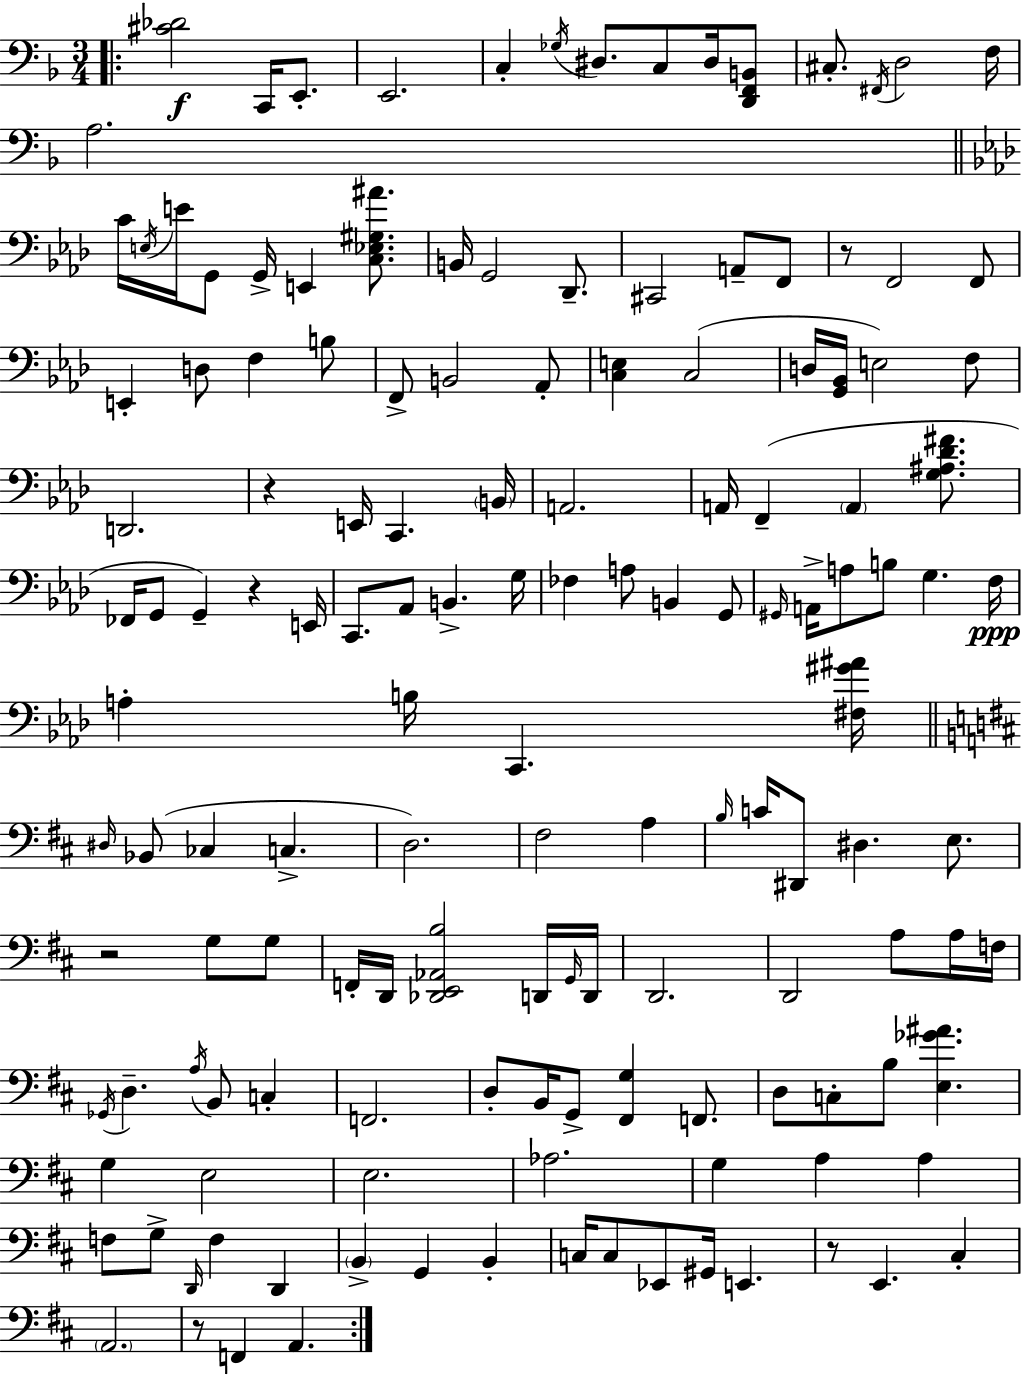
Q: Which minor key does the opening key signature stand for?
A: D minor